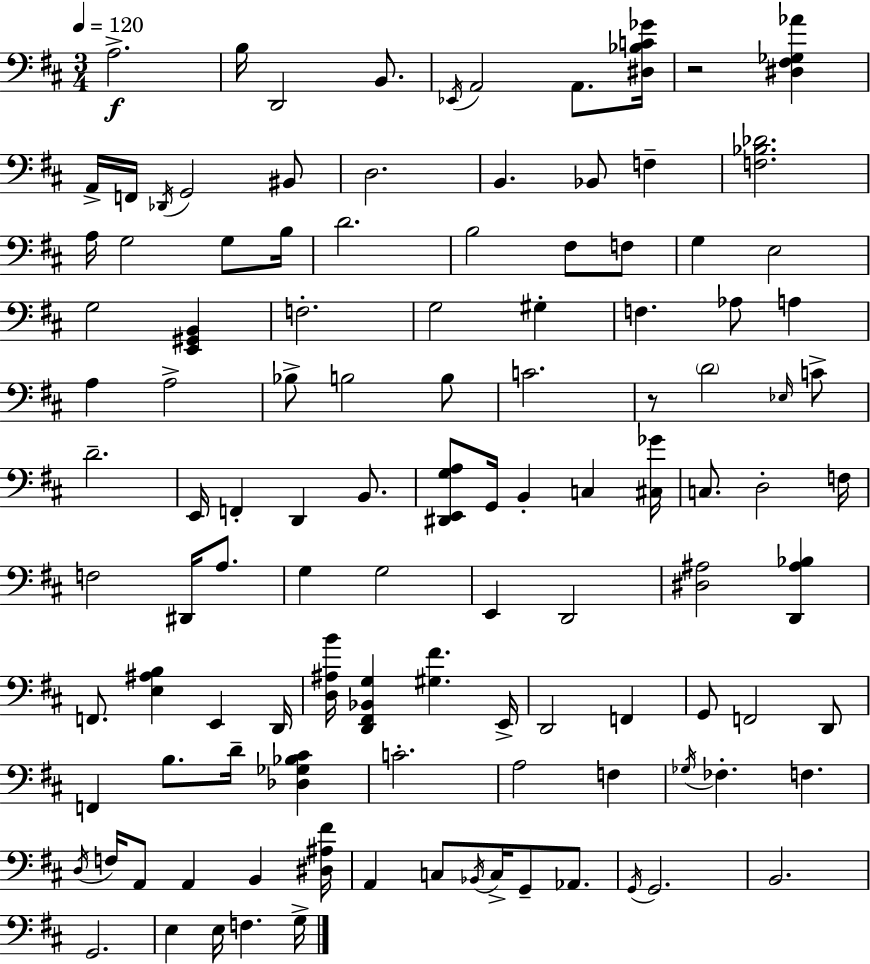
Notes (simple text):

A3/h. B3/s D2/h B2/e. {Eb2/s} A2/h A2/e. [D#3,Bb3,C4,Gb4]/s R/h [D#3,F#3,Gb3,Ab4]/q A2/s F2/s {Db2/s} G2/h B#2/e D3/h. B2/q. Bb2/e F3/q [F3,Bb3,Db4]/h. A3/s G3/h G3/e B3/s D4/h. B3/h F#3/e F3/e G3/q E3/h G3/h [E2,G#2,B2]/q F3/h. G3/h G#3/q F3/q. Ab3/e A3/q A3/q A3/h Bb3/e B3/h B3/e C4/h. R/e D4/h {Eb3/s} C4/e D4/h. E2/s F2/q D2/q B2/e. [D#2,E2,G3,A3]/e G2/s B2/q C3/q [C#3,Gb4]/s C3/e. D3/h F3/s F3/h D#2/s A3/e. G3/q G3/h E2/q D2/h [D#3,A#3]/h [D2,A#3,Bb3]/q F2/e. [E3,A#3,B3]/q E2/q D2/s [D3,A#3,B4]/s [D2,F#2,Bb2,G3]/q [G#3,F#4]/q. E2/s D2/h F2/q G2/e F2/h D2/e F2/q B3/e. D4/s [Db3,Gb3,Bb3,C#4]/q C4/h. A3/h F3/q {Gb3/s} Fb3/q. F3/q. {D3/s} F3/s A2/e A2/q B2/q [D#3,A#3,F#4]/s A2/q C3/e {Bb2/s} C3/s G2/e Ab2/e. {G2/s} G2/h. B2/h. G2/h. E3/q E3/s F3/q. G3/s